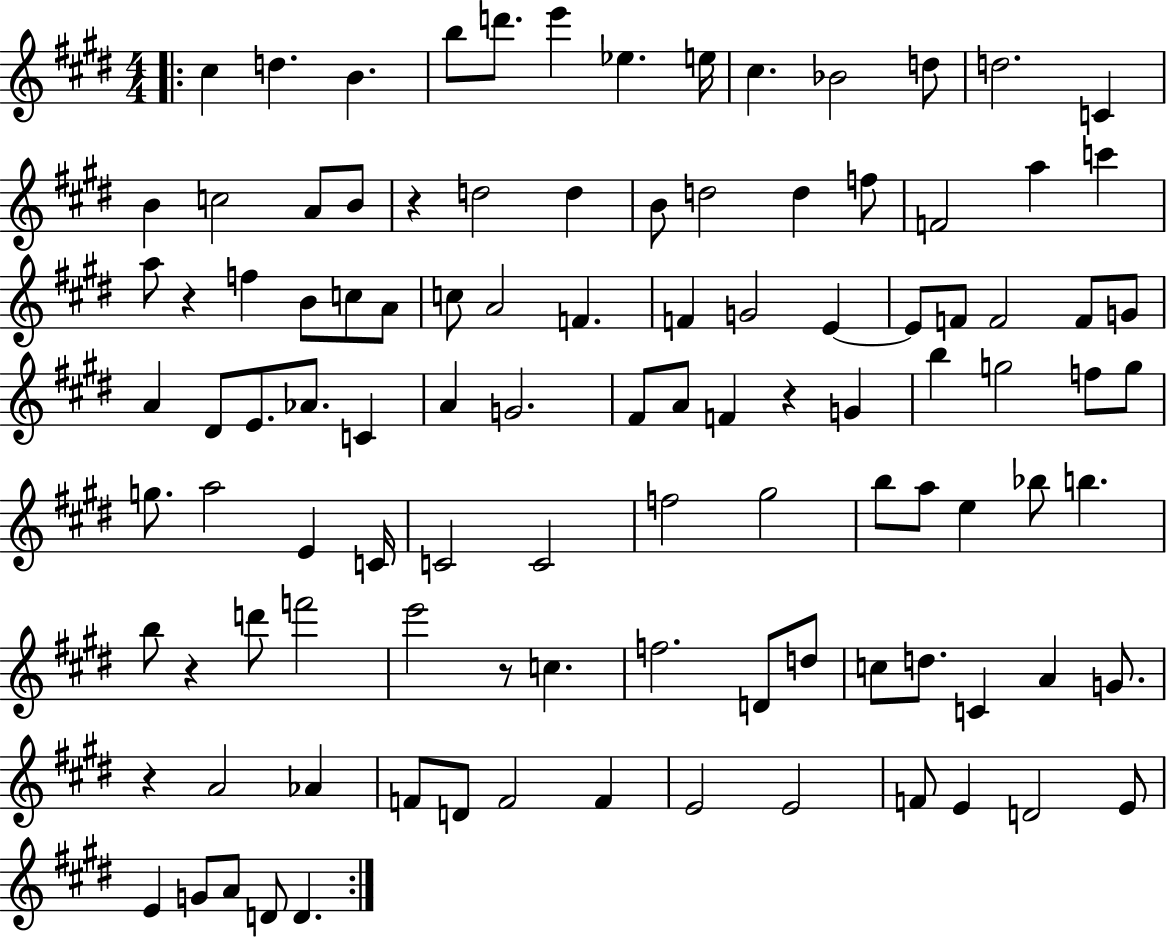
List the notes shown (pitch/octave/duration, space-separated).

C#5/q D5/q. B4/q. B5/e D6/e. E6/q Eb5/q. E5/s C#5/q. Bb4/h D5/e D5/h. C4/q B4/q C5/h A4/e B4/e R/q D5/h D5/q B4/e D5/h D5/q F5/e F4/h A5/q C6/q A5/e R/q F5/q B4/e C5/e A4/e C5/e A4/h F4/q. F4/q G4/h E4/q E4/e F4/e F4/h F4/e G4/e A4/q D#4/e E4/e. Ab4/e. C4/q A4/q G4/h. F#4/e A4/e F4/q R/q G4/q B5/q G5/h F5/e G5/e G5/e. A5/h E4/q C4/s C4/h C4/h F5/h G#5/h B5/e A5/e E5/q Bb5/e B5/q. B5/e R/q D6/e F6/h E6/h R/e C5/q. F5/h. D4/e D5/e C5/e D5/e. C4/q A4/q G4/e. R/q A4/h Ab4/q F4/e D4/e F4/h F4/q E4/h E4/h F4/e E4/q D4/h E4/e E4/q G4/e A4/e D4/e D4/q.